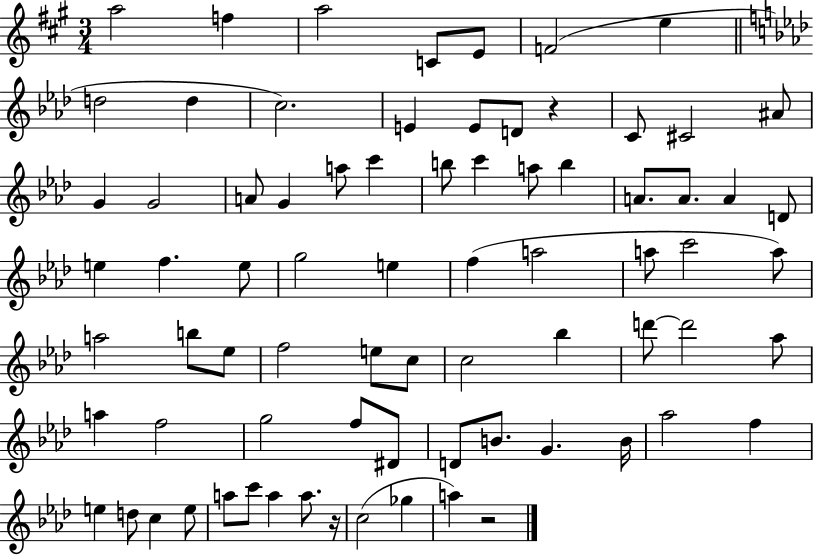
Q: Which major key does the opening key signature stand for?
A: A major